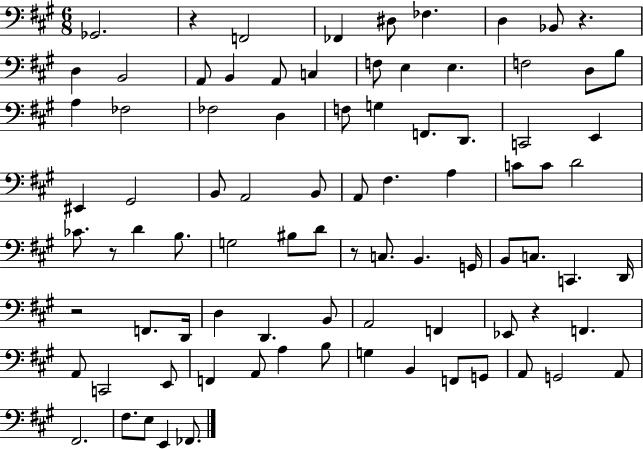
X:1
T:
M:6/8
L:1/8
K:A clef=bass
_G,,6 | z2 =F,,4 | _F,,2 ^D, _F,3 | D,2 _B,, z3 |
D,2 B,,4 | A,, B,,2 A,, =C,2 | =F, E,2 E,3 | =F,4 D, B, |
A,2 _F,4 | _F,4 D,2 | =F, =G,2 =F,,3/2 D,,3/2 | =C,,4 E,,2 |
^E,,2 G,,4 | B,, A,,4 B,, | A,, F,3 A,2 | =C =C D4 |
_C3/2 z D2 B,3/2 | =G,4 ^B, D | z =C,3/2 B,,3 =G,,/2 | B,, =C,3/2 =C,,3 D,,/2 |
z4 =F,,3/2 D,,/2 | D,2 D,,3 B,, | A,,4 =F,,2 | _E,, z2 =F,,3 |
A,, =C,,4 E,, | =F,,2 A,, A,2 B, | =G,2 B,,2 =F,, =G,, | A,, =G,,4 A,, |
F,,6 | F,3/2 E, E,,2 _F,,3/2 |]